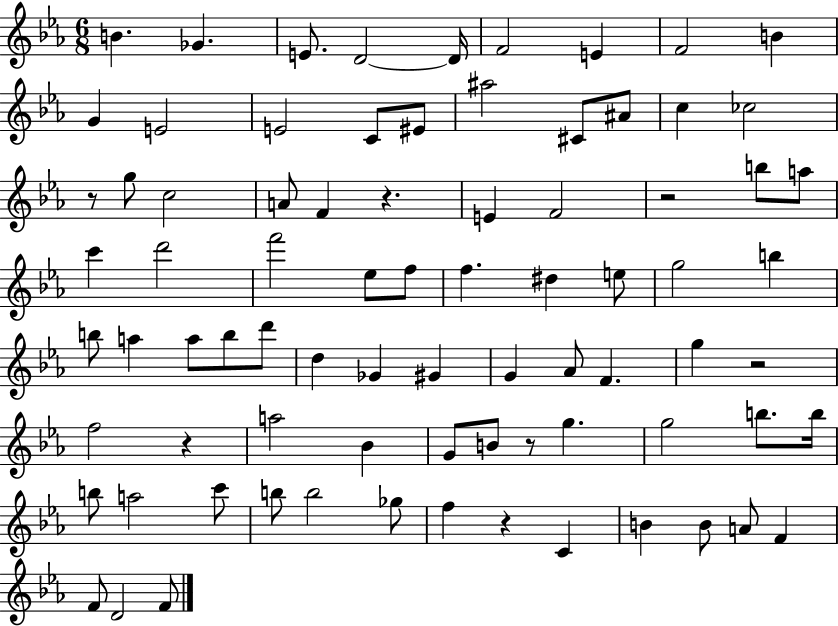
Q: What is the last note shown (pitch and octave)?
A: F4